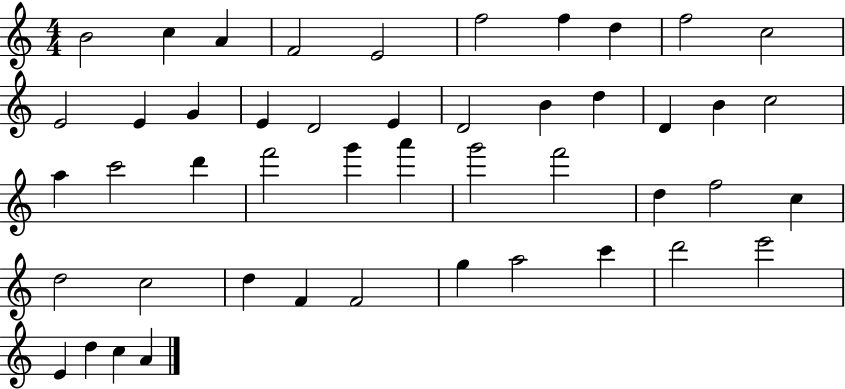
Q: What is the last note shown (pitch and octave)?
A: A4